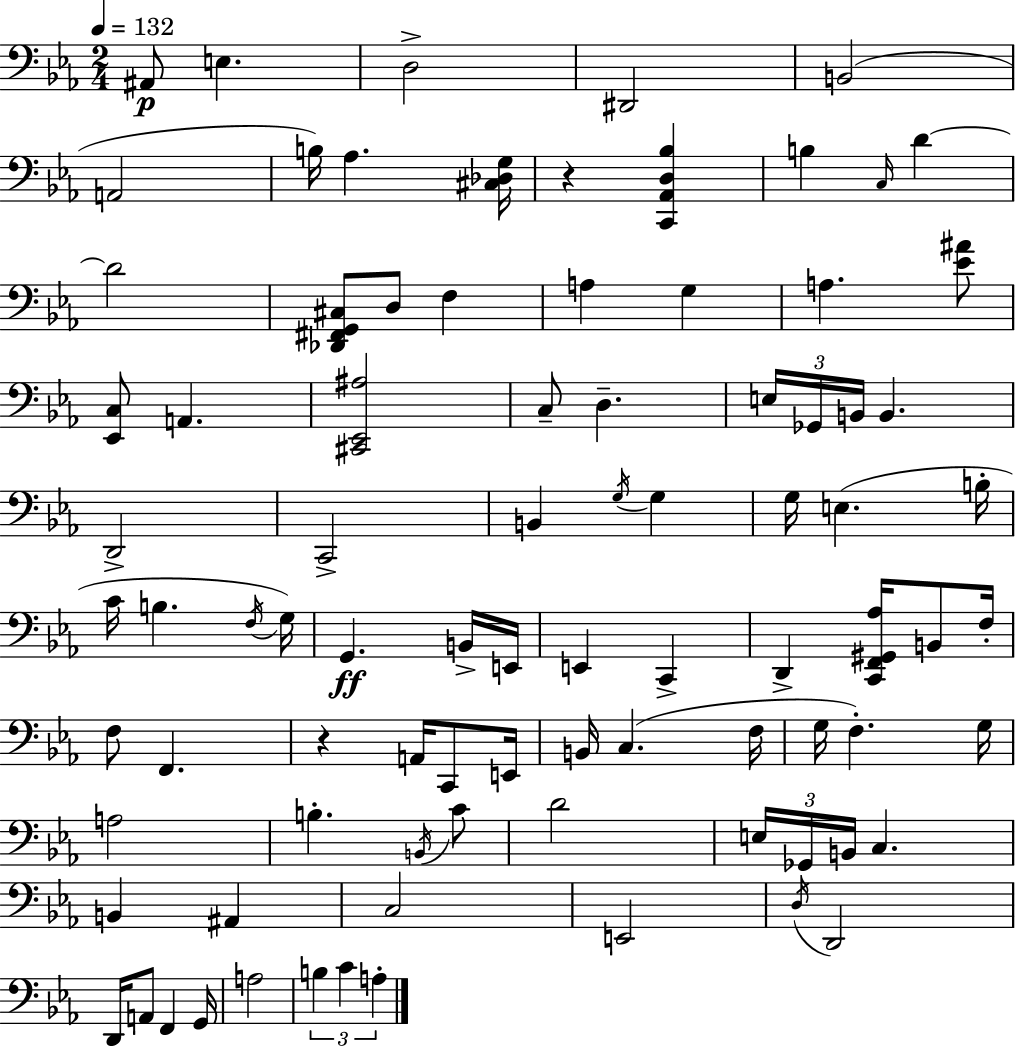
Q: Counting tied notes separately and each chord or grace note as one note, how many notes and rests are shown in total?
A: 87